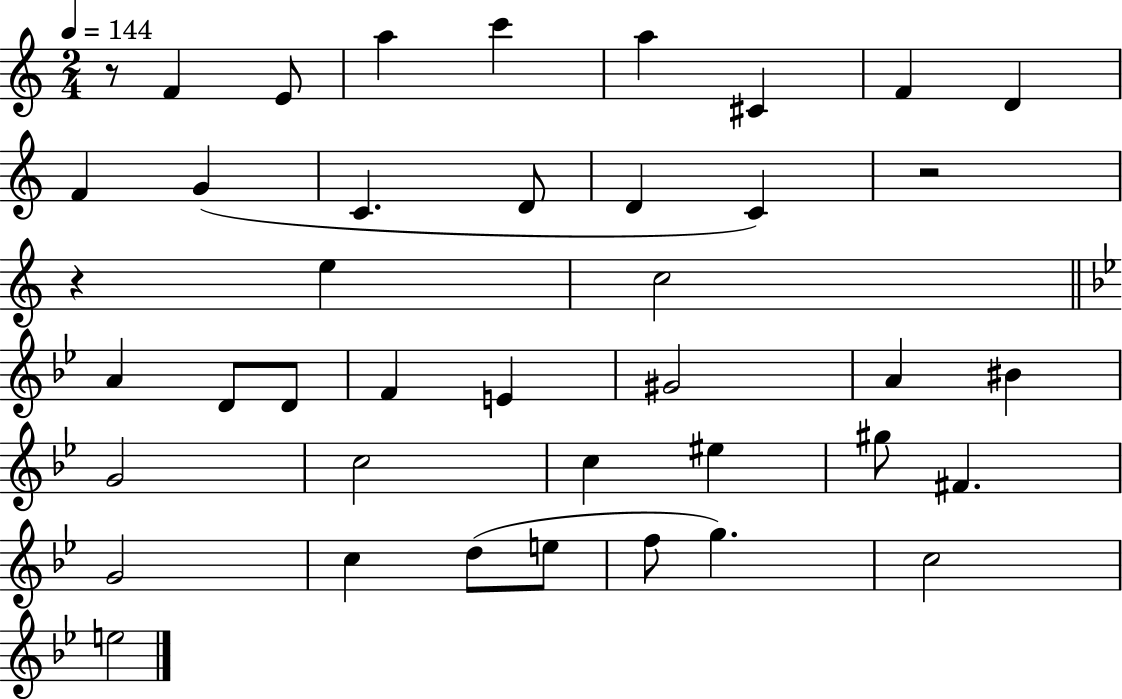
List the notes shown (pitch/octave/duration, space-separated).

R/e F4/q E4/e A5/q C6/q A5/q C#4/q F4/q D4/q F4/q G4/q C4/q. D4/e D4/q C4/q R/h R/q E5/q C5/h A4/q D4/e D4/e F4/q E4/q G#4/h A4/q B#4/q G4/h C5/h C5/q E#5/q G#5/e F#4/q. G4/h C5/q D5/e E5/e F5/e G5/q. C5/h E5/h